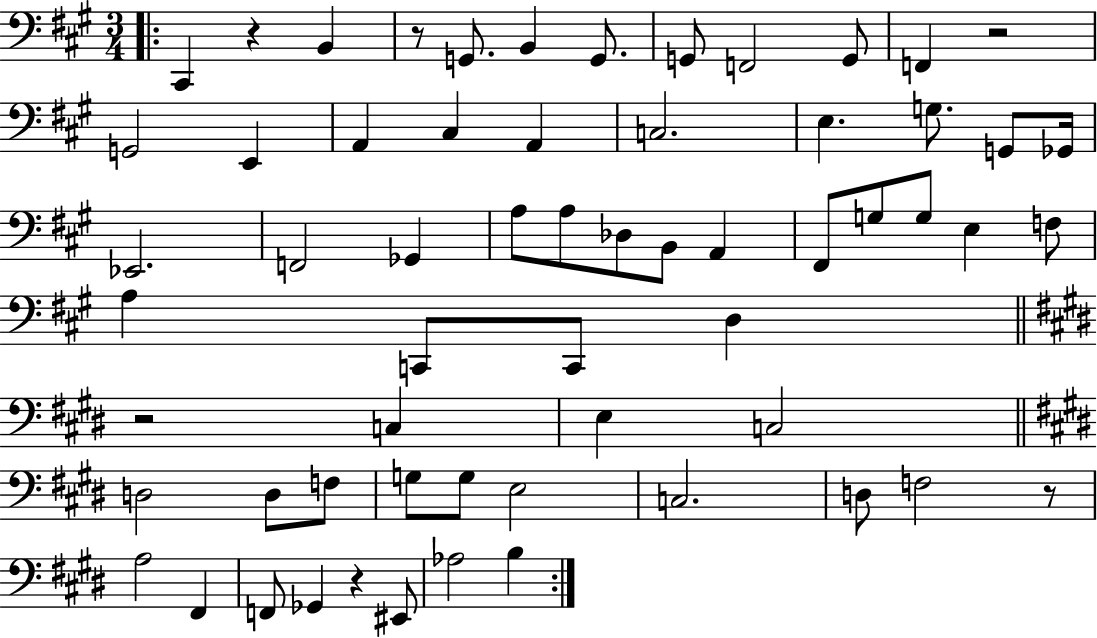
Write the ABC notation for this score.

X:1
T:
M:3/4
L:1/8
K:A clef=bass
|: C,,2 z2 B,,2 | z =G,,3/2 B,,2 =G,,3/2 | =G,, =F,,4 =G,, | =F,,2 z4 |
=G,,4 E,,2 | A,,2 C,2 A,,2 | =C,6 | E,3 =G,3/2 =G,, _G,,/2 |
_E,,6 | =F,,4 _G,,2 | A, A, _D, B,, A,,2 | F,, =G, =G, E,2 =F, |
A,2 =C,, =C,, D,2 ||
K:E clef=bass
z4 =C,2 | E,2 =C,4 ||
K:E clef=bass
=D,4 =D, =F, | =G, =G, E,4 | =C,6 | =D, =F,4 z |
A,4 F,,2 | =F,, _G,,2 z2 ^E,, | _A,4 B,2 :|